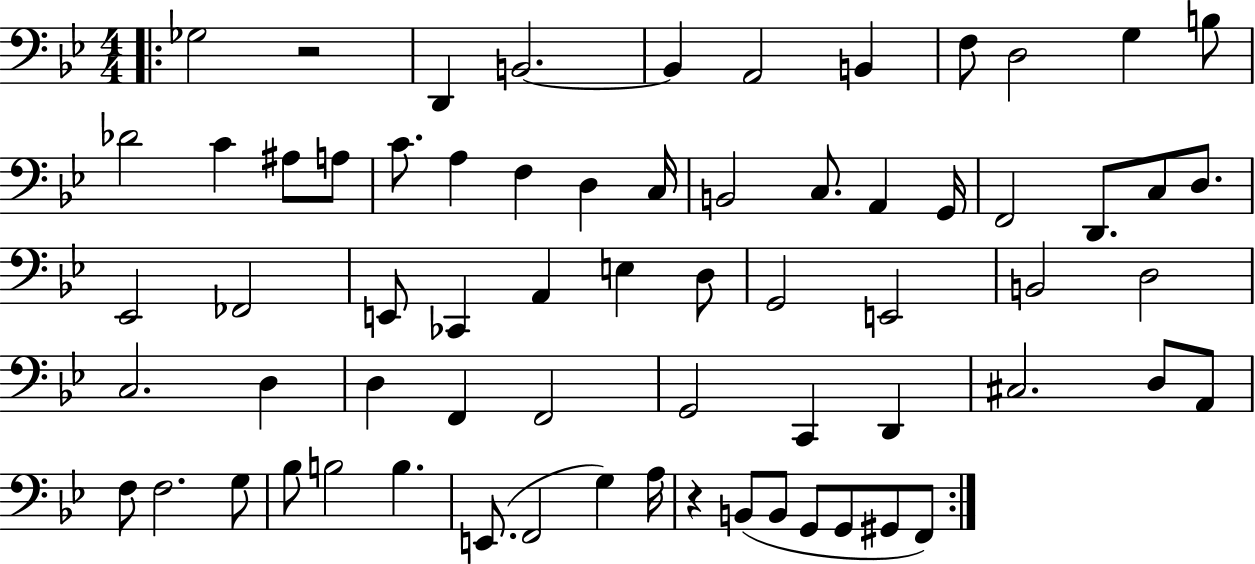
Gb3/h R/h D2/q B2/h. B2/q A2/h B2/q F3/e D3/h G3/q B3/e Db4/h C4/q A#3/e A3/e C4/e. A3/q F3/q D3/q C3/s B2/h C3/e. A2/q G2/s F2/h D2/e. C3/e D3/e. Eb2/h Fb2/h E2/e Cb2/q A2/q E3/q D3/e G2/h E2/h B2/h D3/h C3/h. D3/q D3/q F2/q F2/h G2/h C2/q D2/q C#3/h. D3/e A2/e F3/e F3/h. G3/e Bb3/e B3/h B3/q. E2/e. F2/h G3/q A3/s R/q B2/e B2/e G2/e G2/e G#2/e F2/e